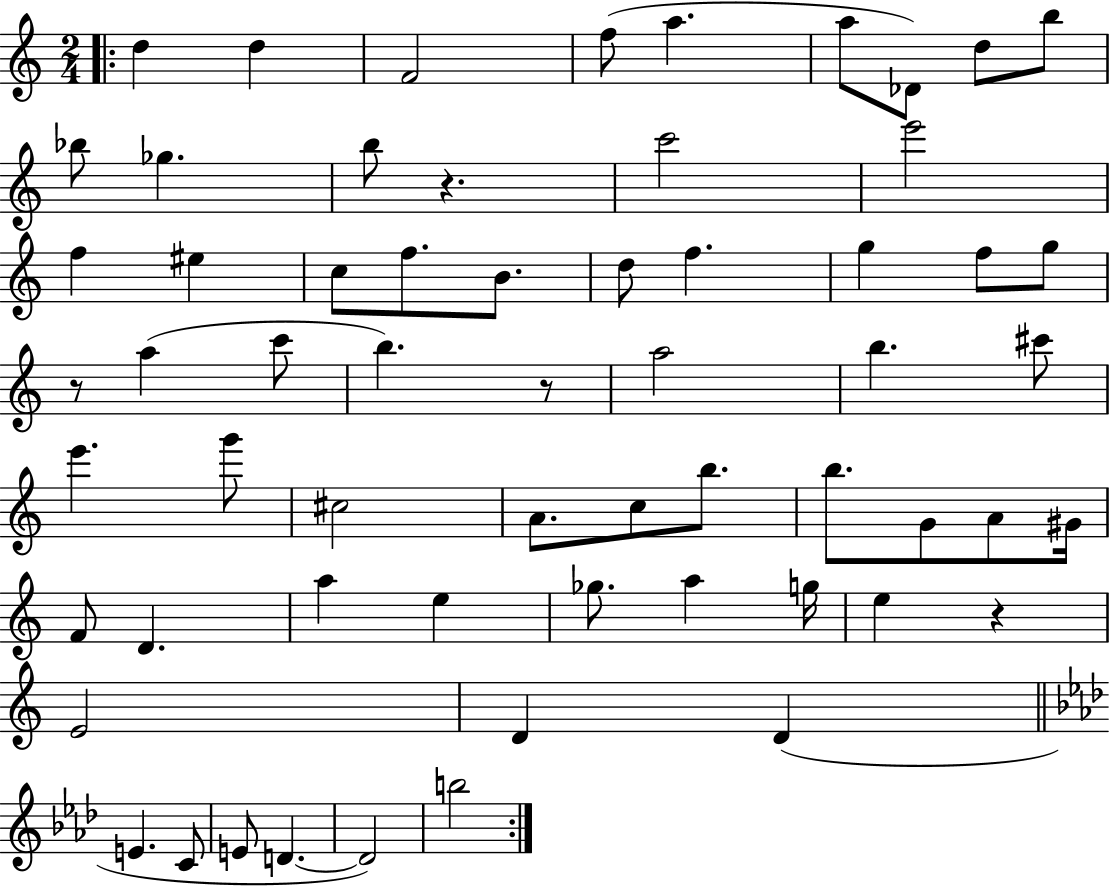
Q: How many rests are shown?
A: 4